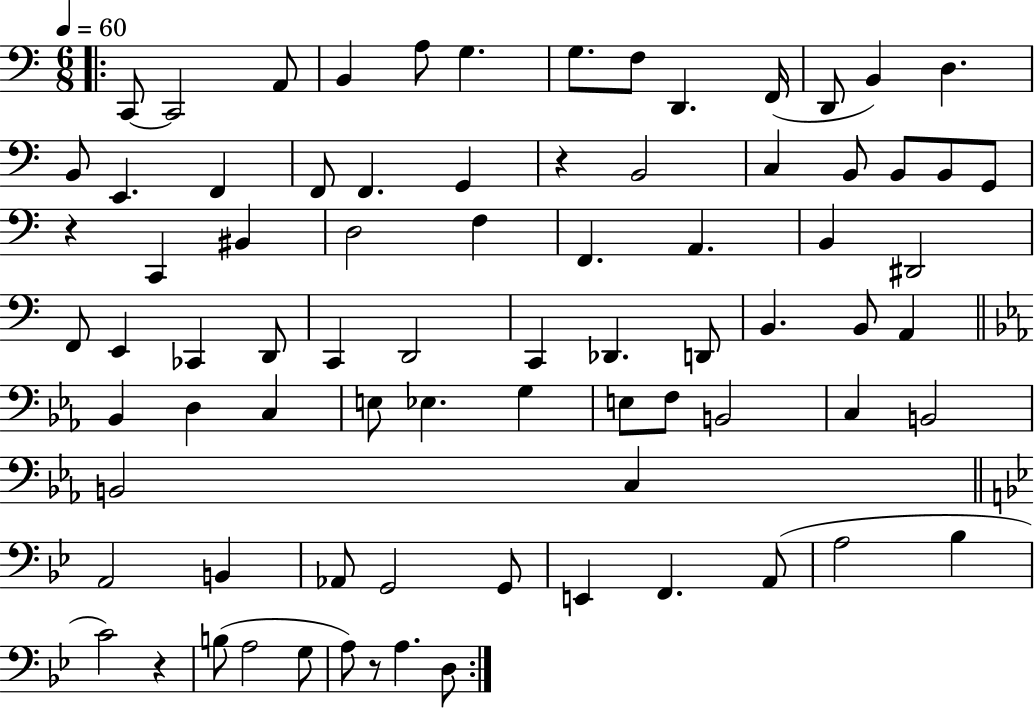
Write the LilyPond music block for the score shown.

{
  \clef bass
  \numericTimeSignature
  \time 6/8
  \key c \major
  \tempo 4 = 60
  \repeat volta 2 { \bar ".|:" c,8~ c,2 a,8 | b,4 a8 g4. | g8. f8 d,4. f,16( | d,8 b,4) d4. | \break b,8 e,4. f,4 | f,8 f,4. g,4 | r4 b,2 | c4 b,8 b,8 b,8 g,8 | \break r4 c,4 bis,4 | d2 f4 | f,4. a,4. | b,4 dis,2 | \break f,8 e,4 ces,4 d,8 | c,4 d,2 | c,4 des,4. d,8 | b,4. b,8 a,4 | \break \bar "||" \break \key ees \major bes,4 d4 c4 | e8 ees4. g4 | e8 f8 b,2 | c4 b,2 | \break b,2 c4 | \bar "||" \break \key bes \major a,2 b,4 | aes,8 g,2 g,8 | e,4 f,4. a,8( | a2 bes4 | \break c'2) r4 | b8( a2 g8 | a8) r8 a4. d8 | }
}